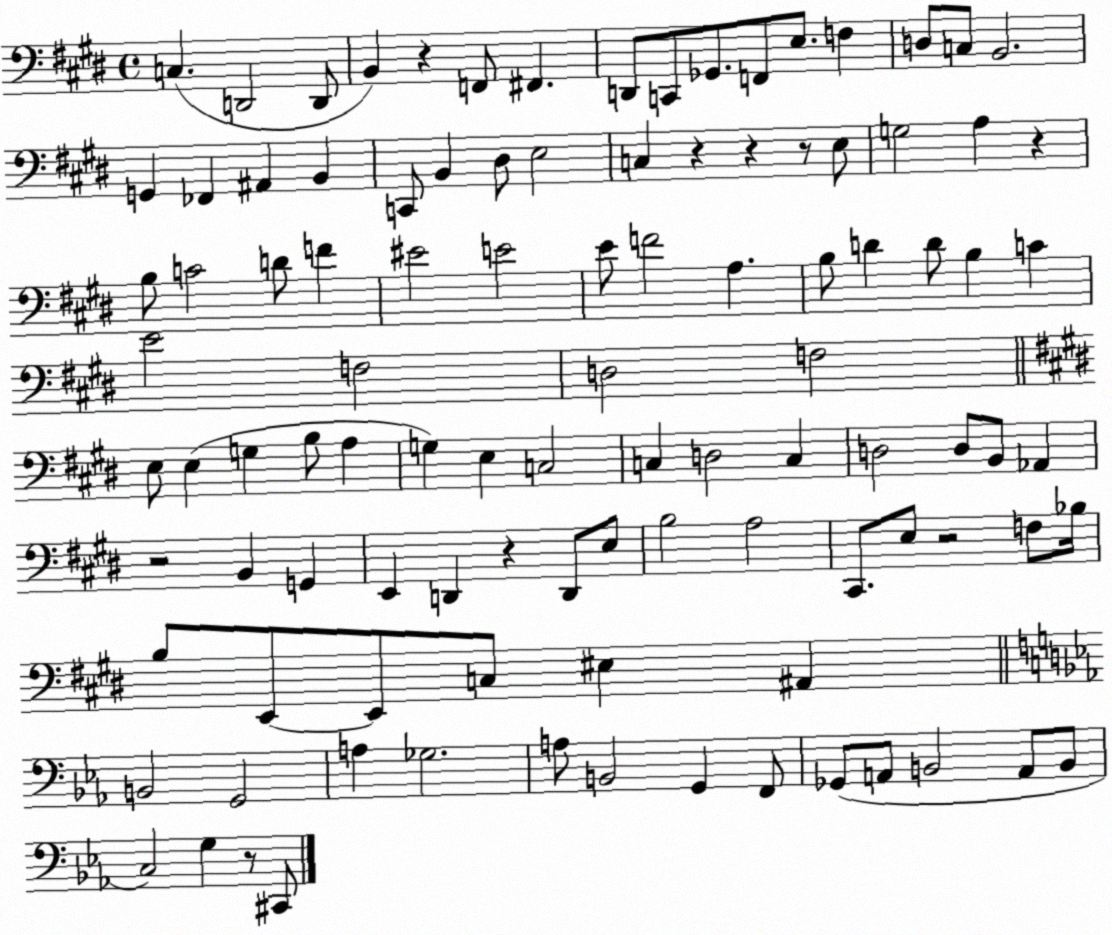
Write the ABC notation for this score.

X:1
T:
M:C
L:1/8
K:E clef=bass
(=C,3 =D,,4 =D,, | B,,2) z2 =F,, ^F,,3 | =D,, =C,, _G,,3/2 =F,, E,3/2 =F,2 | =D, =C, B,,6 |
=G,,2 _F,,2 ^A,,2 B,,2 | =C,, B,,2 D, E,4 | =C,2 z2 z2 z E, | =G,4 A,2 z2 |
B, =C4 =D =F2 | ^E4 =E4 | E =F4 A,3 | B, =D2 =D B,2 =C2 |
E4 =F,4 | =D,4 =F,4 ||
K:E clef=bass
E, (E,2 =G,2 B, A,2 | =G,2) E,2 =C,4 | =C,2 =D,4 =C,2 | =D,4 =D, B,, _A,,2 |
z4 B,,2 =G,,2 | E,,2 =D,,2 z2 =D,, E, | B,4 A,4 | C,,3/2 E, z4 =F, _B,/2 |
B, E,,- E,, =C, ^E,2 ^A,,2 ||
K:Eb clef=bass
=B,,4 G,,4 | =A,2 _G,6 | =A, =B,,4 G,,2 F,, | (_G,, =A,, =B,,4 =A,, =B,, |
C,4) G,2 z ^C,, |]